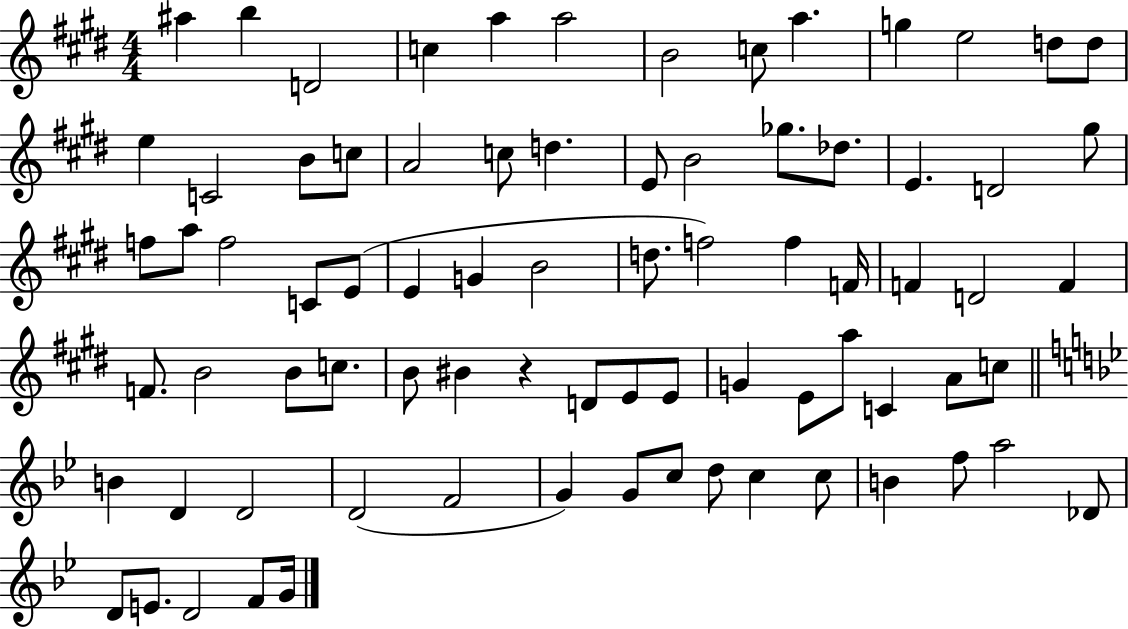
X:1
T:
M:4/4
L:1/8
K:E
^a2 b2 =D4 | =c2 a2 a4 | B4 =c a3 | =g2 e4 =d =d |
e2 =C4 B =c | A4 =c =d3 | E B4 _g3/2 _d3/2 | E3 =D4 g |
=f a =f4 =C (E | E2 =G2 B4 | =d3/2 =f4) =f2 =F/2 | =F2 =D4 =F2 |
=F3/2 B4 B =c3/2 | B ^B2 z2 =D E E | =G2 E a =C2 A =c ||
K:Bb
=B2 D2 D4 | (D4 F4 | G2) G c d c2 c | =B2 f a4 _D |
D =E3/2 D4 F G/2 |]